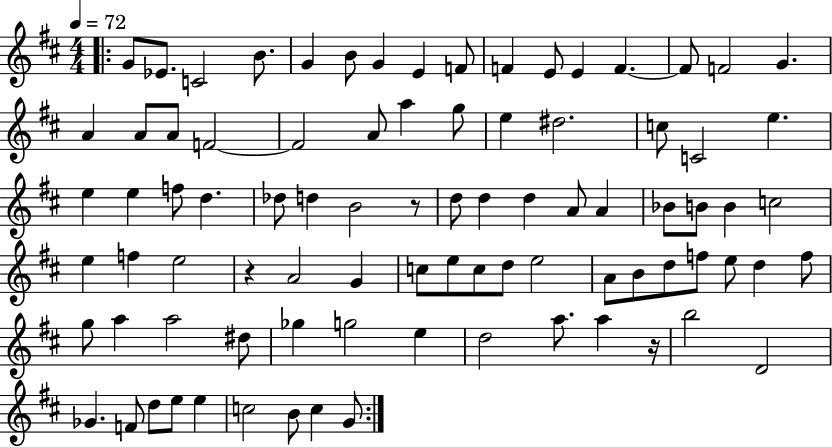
G4/e Eb4/e. C4/h B4/e. G4/q B4/e G4/q E4/q F4/e F4/q E4/e E4/q F4/q. F4/e F4/h G4/q. A4/q A4/e A4/e F4/h F4/h A4/e A5/q G5/e E5/q D#5/h. C5/e C4/h E5/q. E5/q E5/q F5/e D5/q. Db5/e D5/q B4/h R/e D5/e D5/q D5/q A4/e A4/q Bb4/e B4/e B4/q C5/h E5/q F5/q E5/h R/q A4/h G4/q C5/e E5/e C5/e D5/e E5/h A4/e B4/e D5/e F5/e E5/e D5/q F5/e G5/e A5/q A5/h D#5/e Gb5/q G5/h E5/q D5/h A5/e. A5/q R/s B5/h D4/h Gb4/q. F4/e D5/e E5/e E5/q C5/h B4/e C5/q G4/e